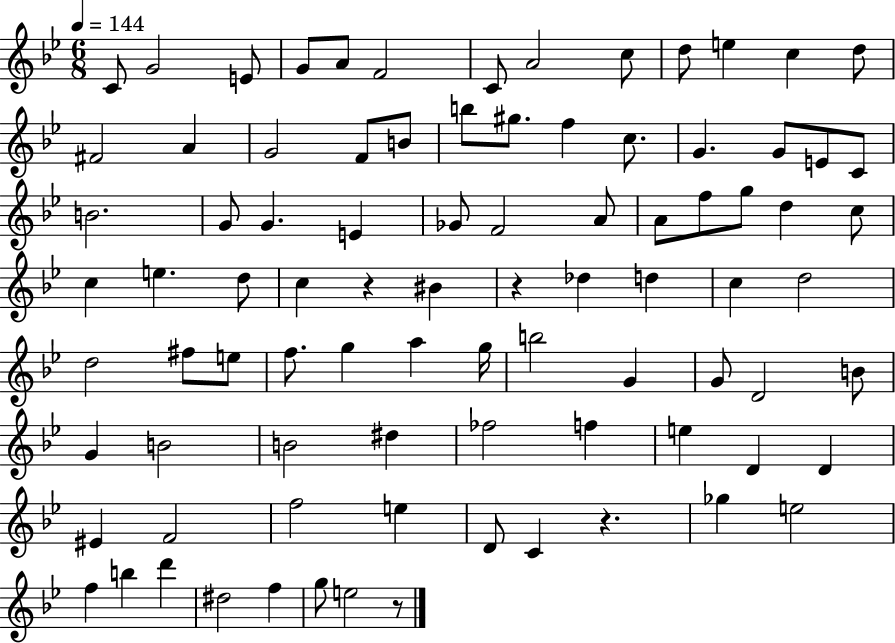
{
  \clef treble
  \numericTimeSignature
  \time 6/8
  \key bes \major
  \tempo 4 = 144
  c'8 g'2 e'8 | g'8 a'8 f'2 | c'8 a'2 c''8 | d''8 e''4 c''4 d''8 | \break fis'2 a'4 | g'2 f'8 b'8 | b''8 gis''8. f''4 c''8. | g'4. g'8 e'8 c'8 | \break b'2. | g'8 g'4. e'4 | ges'8 f'2 a'8 | a'8 f''8 g''8 d''4 c''8 | \break c''4 e''4. d''8 | c''4 r4 bis'4 | r4 des''4 d''4 | c''4 d''2 | \break d''2 fis''8 e''8 | f''8. g''4 a''4 g''16 | b''2 g'4 | g'8 d'2 b'8 | \break g'4 b'2 | b'2 dis''4 | fes''2 f''4 | e''4 d'4 d'4 | \break eis'4 f'2 | f''2 e''4 | d'8 c'4 r4. | ges''4 e''2 | \break f''4 b''4 d'''4 | dis''2 f''4 | g''8 e''2 r8 | \bar "|."
}